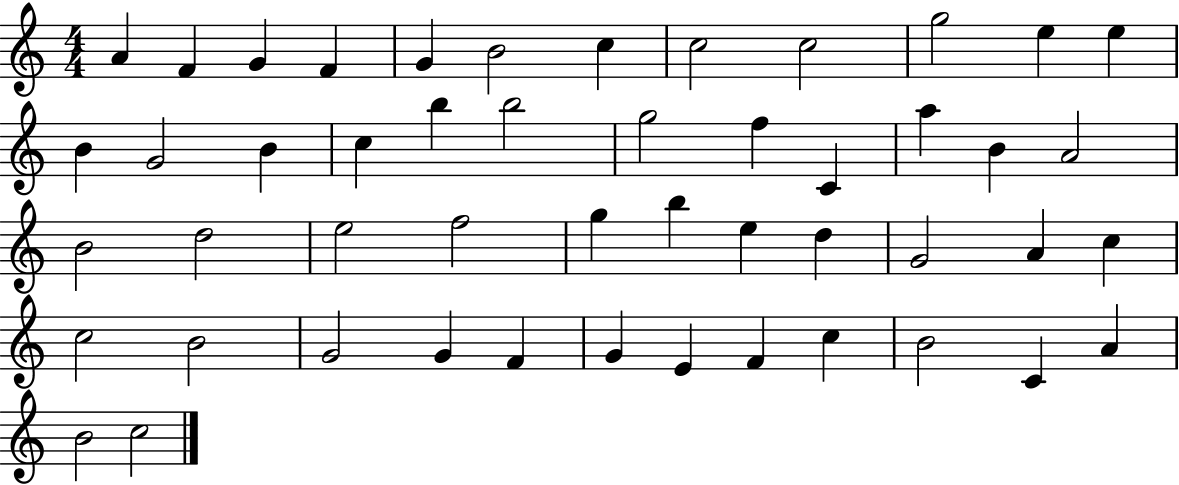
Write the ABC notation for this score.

X:1
T:
M:4/4
L:1/8
K:C
A2 F2 G2 F2 | G2 B4 c2 | c4 c4 | g4 e2 e2 |
B2 G4 B2 | c2 b2 b4 | g4 f2 C2 | a2 B2 A4 |
B4 d4 | e4 f4 | g2 b2 e2 d2 | G4 A2 c2 |
c4 B4 | G4 G2 F2 | G2 E2 F2 c2 | B4 C2 A2 |
B4 c4 |]